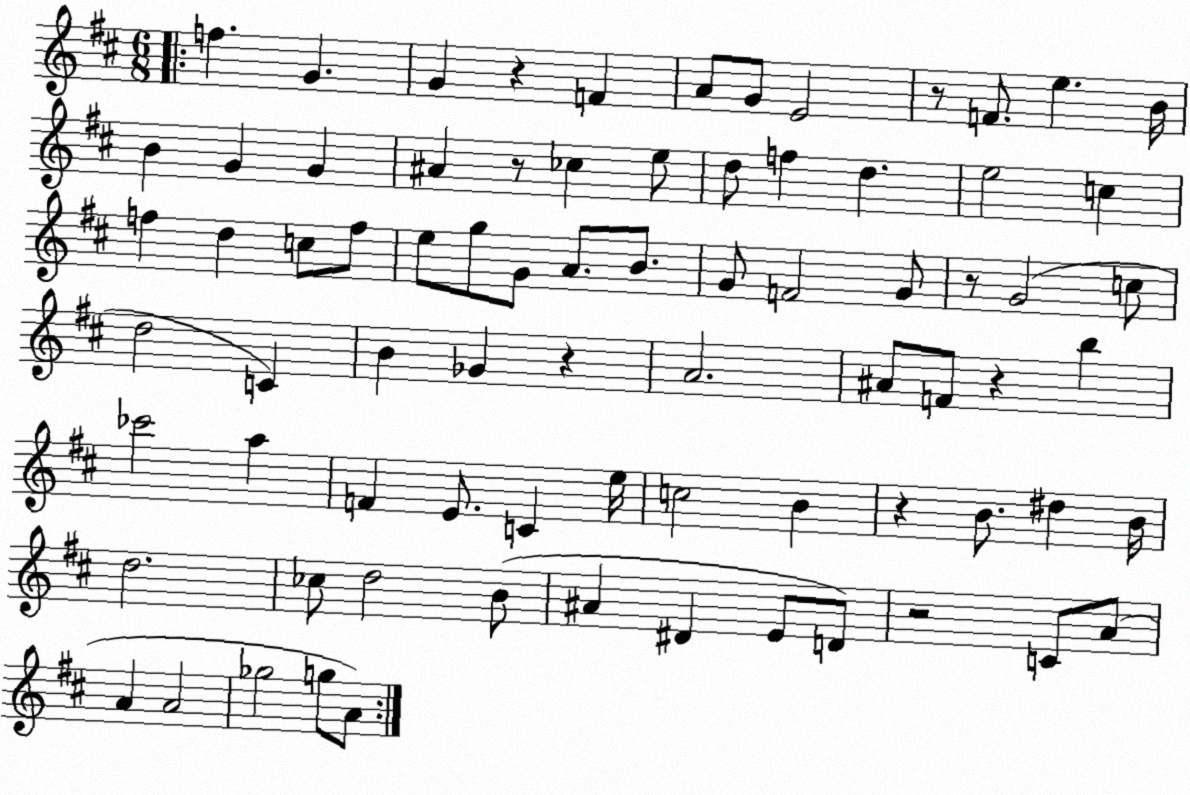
X:1
T:
M:6/8
L:1/8
K:D
|: =f3 G3 | G2 z2 =F2 | A G E4 | z =F3/2 e3 B/2 |
B2 G2 G2 | ^A2 z _c2 e | d =f2 d3 | e4 =c2 |
=f2 d2 =c =f | e g G A3/2 B3/2 | G =F4 G | z (G4 =c |
d4 =C2) | B2 _G2 z2 | A6 | ^A =F z2 b2 |
_c'4 a2 | =F2 E3/2 =C2 e/2 | =c4 B2 | z2 B3/2 ^d2 B/2 |
d6 | _c d4 (B | ^A2 ^D2 E =D) | z4 =C (A |
A2 A4 | _g4 =g A) :|